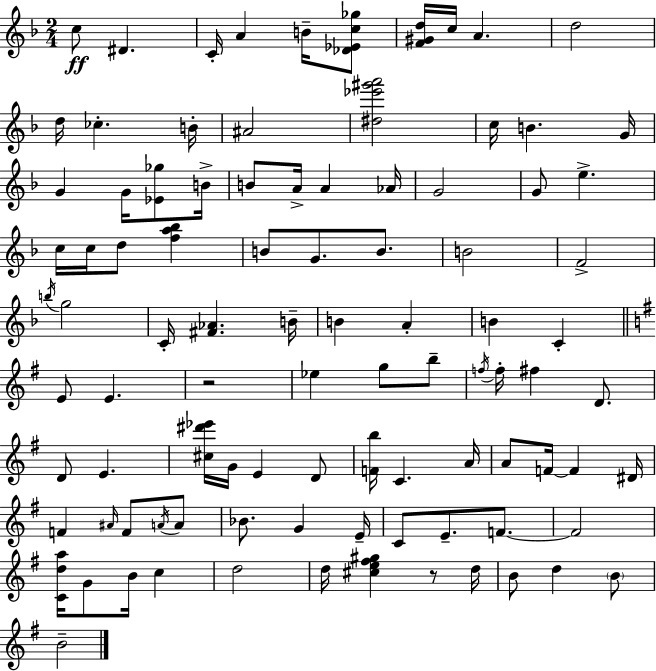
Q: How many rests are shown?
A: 2